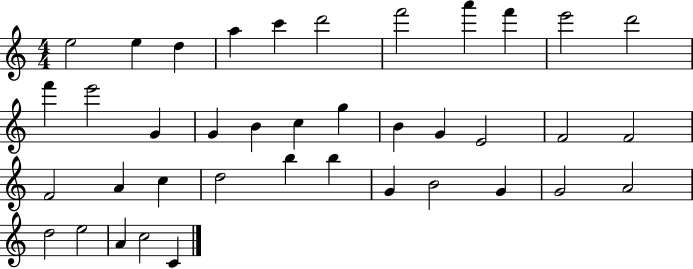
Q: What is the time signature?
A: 4/4